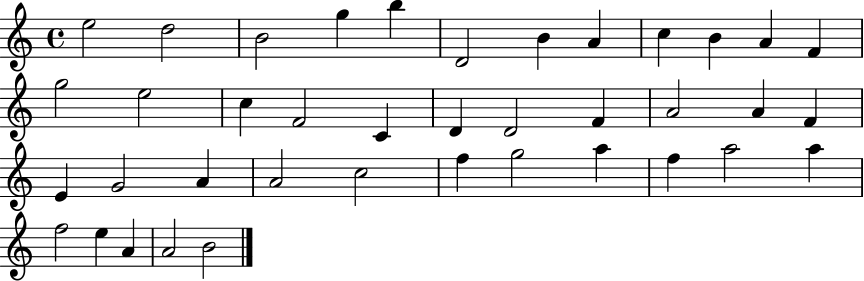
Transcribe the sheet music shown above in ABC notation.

X:1
T:
M:C
L:1/8
K:C
e4 d4 | B4 g2 b2 | D4 B2 A2 | c2 B2 A2 F2 |
g4 e4 | c2 F4 C2 | D2 D4 F2 | A4 A2 F2 |
E2 G4 A2 | A4 c4 | f2 g4 a2 | f2 a4 a2 |
f4 e2 A2 | A4 B4 |]